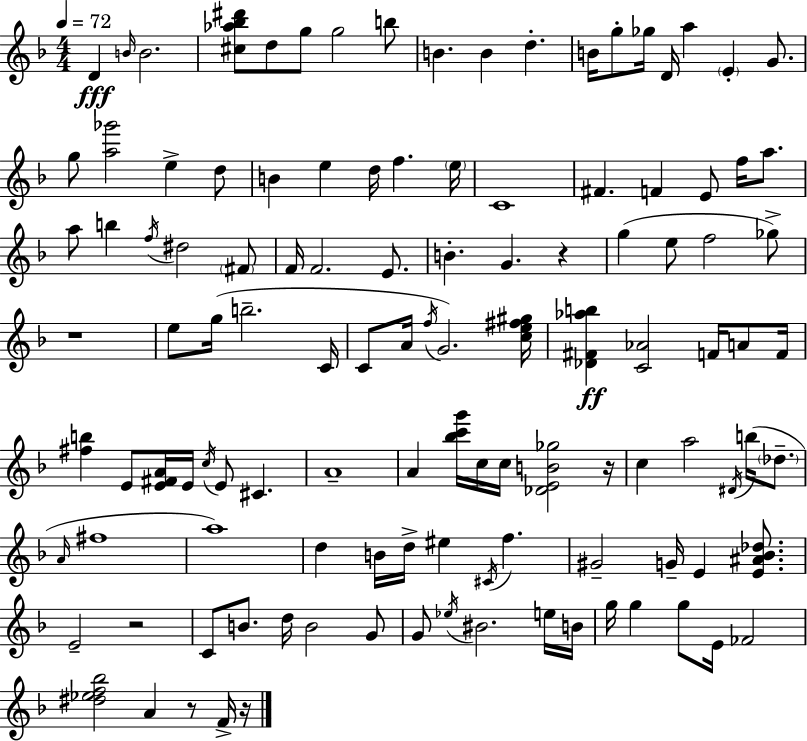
{
  \clef treble
  \numericTimeSignature
  \time 4/4
  \key f \major
  \tempo 4 = 72
  d'4\fff \grace { b'16 } b'2. | <cis'' aes'' bes'' dis'''>8 d''8 g''8 g''2 b''8 | b'4. b'4 d''4.-. | b'16 g''8-. ges''16 d'16 a''4 \parenthesize e'4-. g'8. | \break g''8 <a'' ges'''>2 e''4-> d''8 | b'4 e''4 d''16 f''4. \parenthesize e''16 | c'1 | fis'4. f'4 e'8 f''16 a''8. | \break a''8 b''4 \acciaccatura { f''16 } dis''2 \parenthesize fis'8 | f'16 f'2. e'8. | b'4.-. g'4. r4 | g''4( e''8 f''2 ges''8->) | \break r1 | e''8 g''16( b''2.-- c'16 | c'8 a'16 \acciaccatura { f''16 }) g'2. <c'' e'' fis'' gis''>16 | <des' fis' aes'' b''>4\ff <c' aes'>2 f'16 a'8 f'16 | \break <fis'' b''>4 e'8 <e' fis' a'>16 e'16 \acciaccatura { c''16 } e'8 cis'4. | a'1-- | a'4 <bes'' c''' g'''>16 c''16 c''16 <des' e' b' ges''>2 r16 | c''4 a''2 \acciaccatura { dis'16 } b''16( \parenthesize des''8.-- | \break \grace { a'16 } fis''1 | a''1) | d''4 b'16 d''16-> eis''4 \acciaccatura { cis'16 } f''4. | gis'2-- g'16-- e'4 <e' ais' bes' des''>8. | \break e'2-- r2 | c'8 b'8. d''16 b'2 g'8 | g'8 \acciaccatura { ees''16 } bis'2. e''16 b'16 | g''16 g''4 g''8 e'16 fes'2 | \break <dis'' ees'' f'' bes''>2 a'4 r8 f'16-> r16 | \bar "|."
}